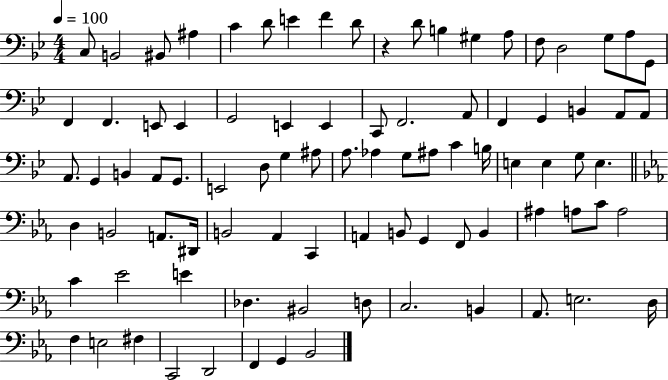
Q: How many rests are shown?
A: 1